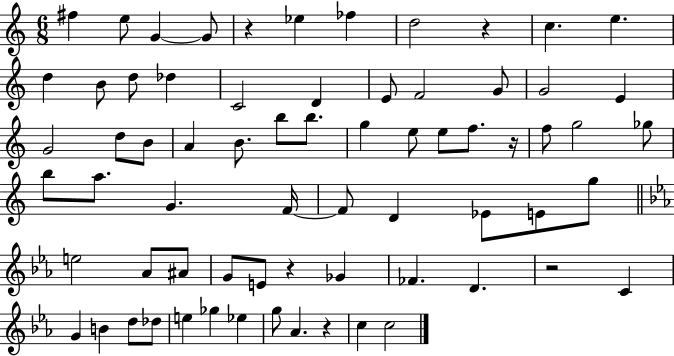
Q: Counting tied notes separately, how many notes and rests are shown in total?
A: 69